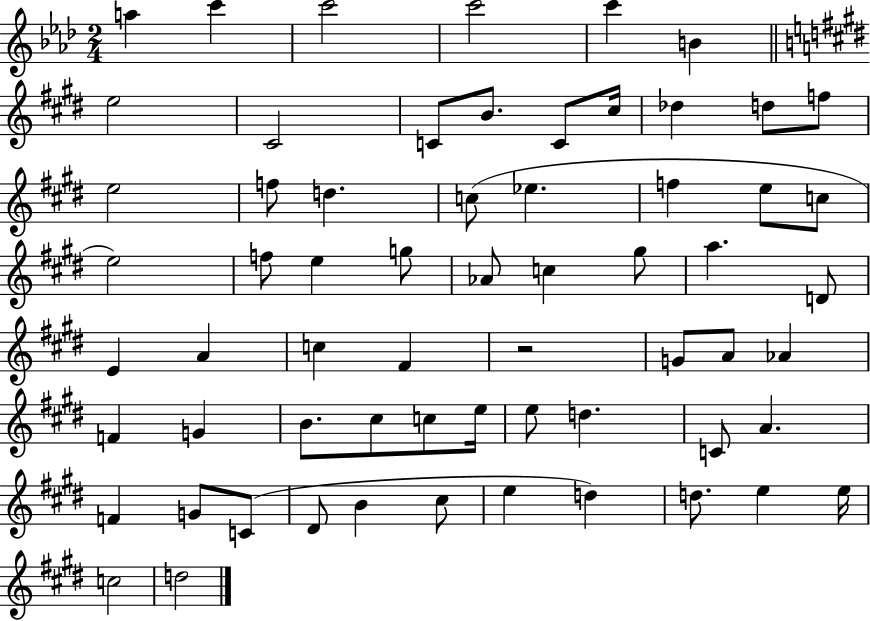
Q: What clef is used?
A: treble